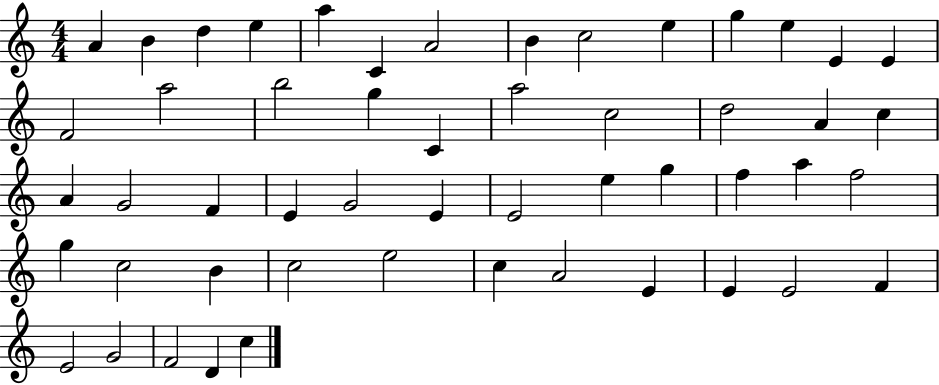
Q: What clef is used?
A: treble